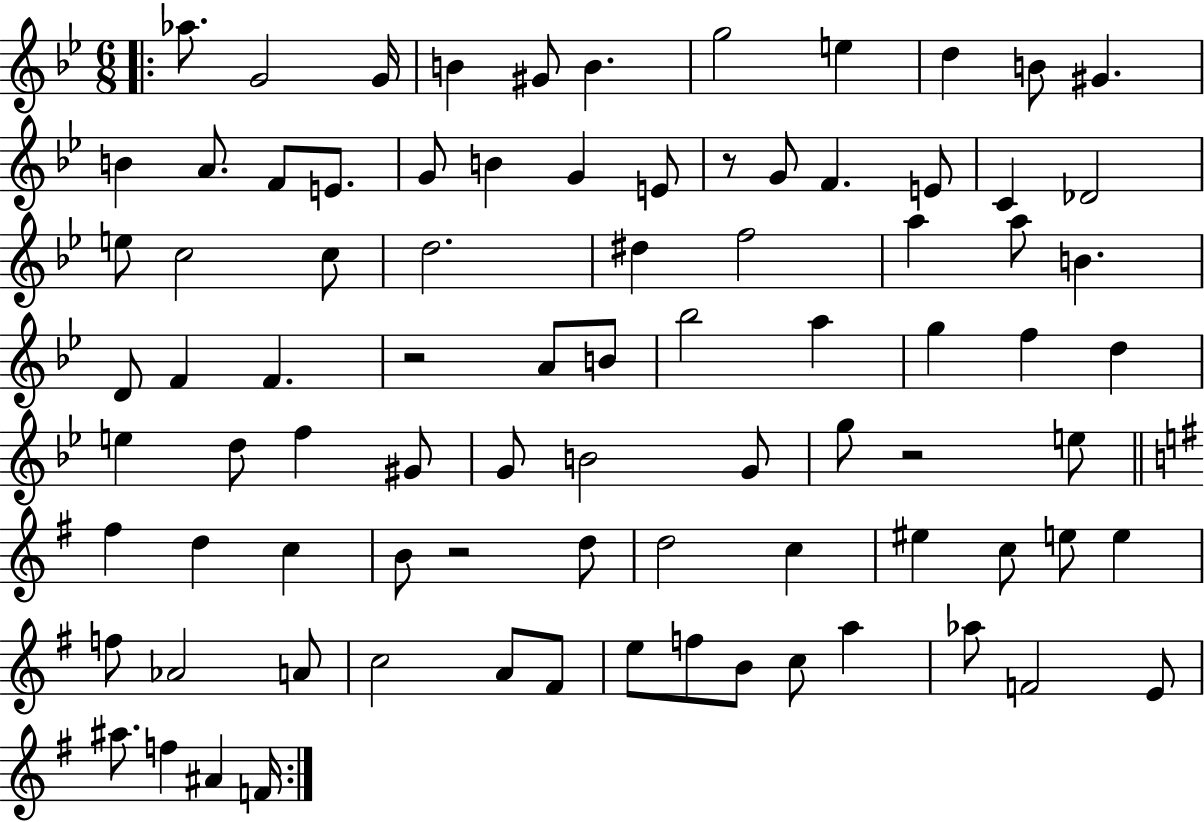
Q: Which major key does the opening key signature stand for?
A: Bb major